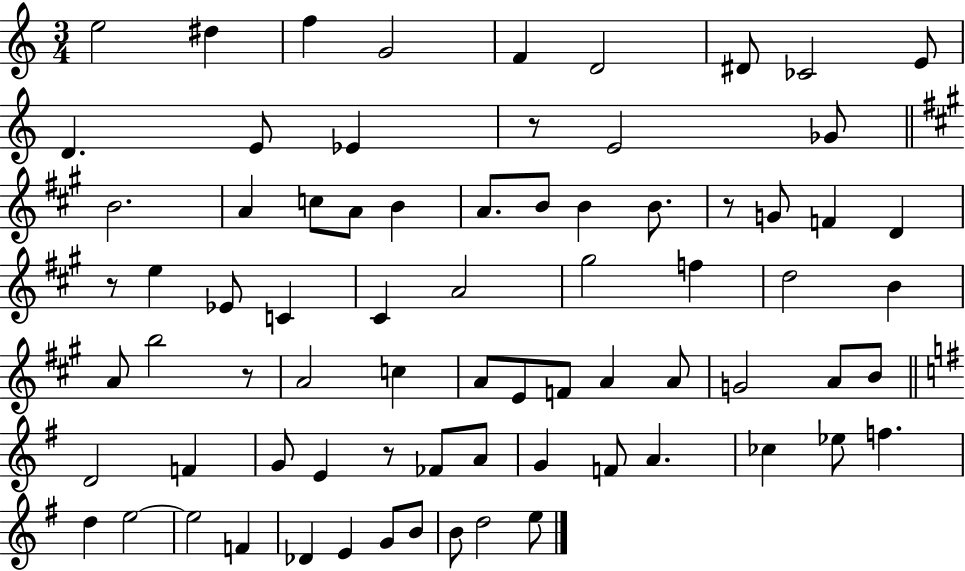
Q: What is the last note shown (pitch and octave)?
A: E5